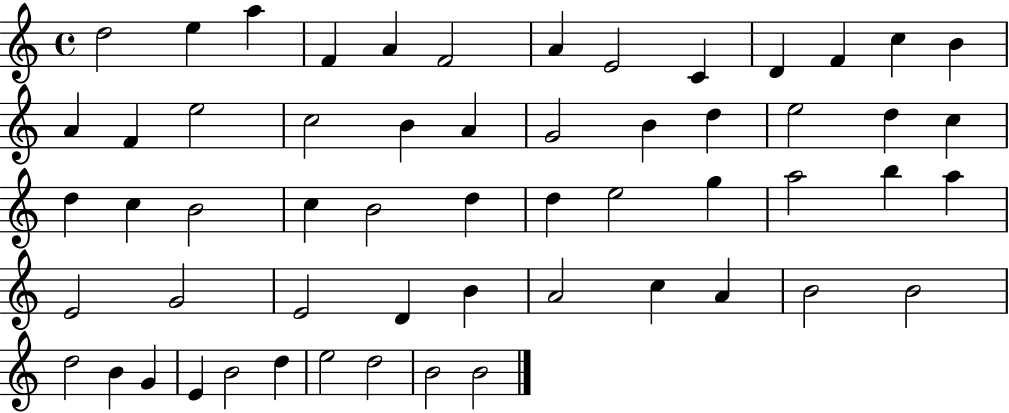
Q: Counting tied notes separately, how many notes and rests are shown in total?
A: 57